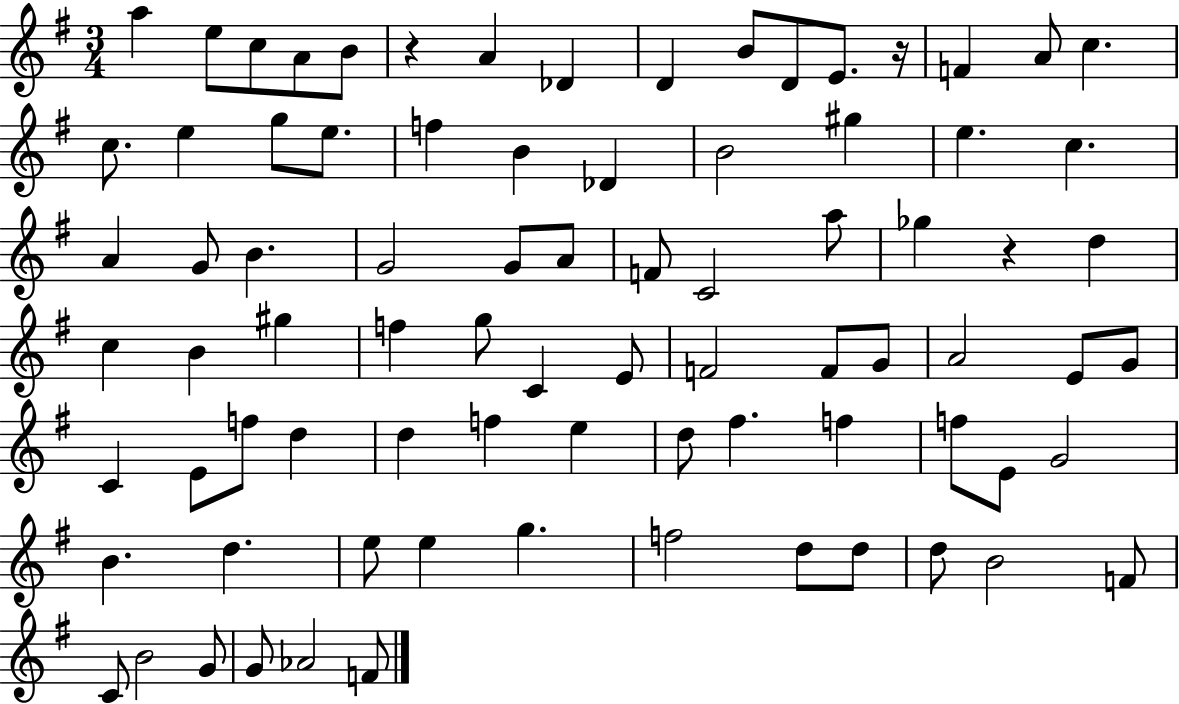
X:1
T:
M:3/4
L:1/8
K:G
a2 e c A B | z2 A2 _D2 | D2 B D E3/2 z/2 | =F2 A c3 |
c3/2 e2 g e3/2 | =f2 B2 _D2 | B4 ^g2 | e3 c3 |
A2 G B3 | G4 G A | =F C4 a | _g2 z2 d2 |
c2 B2 ^g2 | =f2 g C2 E | =F4 =F G | A4 E G |
C2 E =f d2 | d2 =f2 e2 | d f3 =f2 | =f E G4 |
B3 d3 | e e2 g3 | =f4 d d | d B4 =F |
C B4 G | G _A4 =F |]